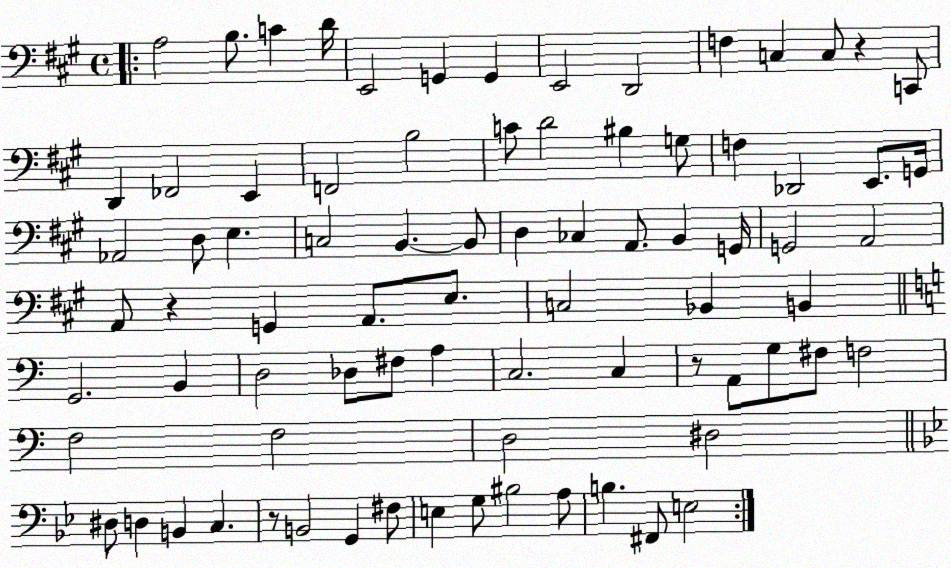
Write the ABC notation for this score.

X:1
T:
M:C
L:1/8
K:A clef=bass
|: A,4 B,3/2 =C2 D/2 | E,,4 =G,,2 =G,,2 | E,,4 D,,4 | =F,2 =C,2 =C, z2 =C,, |
D,,2 _F,,4 E,,2 | =F,,4 B,4 | =C D4 ^B,2 =G, | =F,2 _D,,4 E,,3/2 =G,,/2 |
_A,,4 D, E,3 | =C,4 B,,3- B,, | D,2 _C,2 A,,3/2 B,,2 =G,,/2 | =G,,4 A,,4 |
A,, z2 =G,,2 A,,3/2 E,3/2 | =C,4 _B,,2 =B,,2 ||
K:C clef=bass
G,,6 B,,2 | D,4 _D, ^F, A,2 | C,6 C,2 | z A,, G, ^F, =F,4 |
F,4 F,4 | D,4 ^D,4 ||
K:Gm clef=bass
^D, =D,2 =B,,2 C,3 | z =B,,4 G,,2 ^F, | =E,2 G, ^B,4 A, | =B,3 ^F,, =E,4 :|